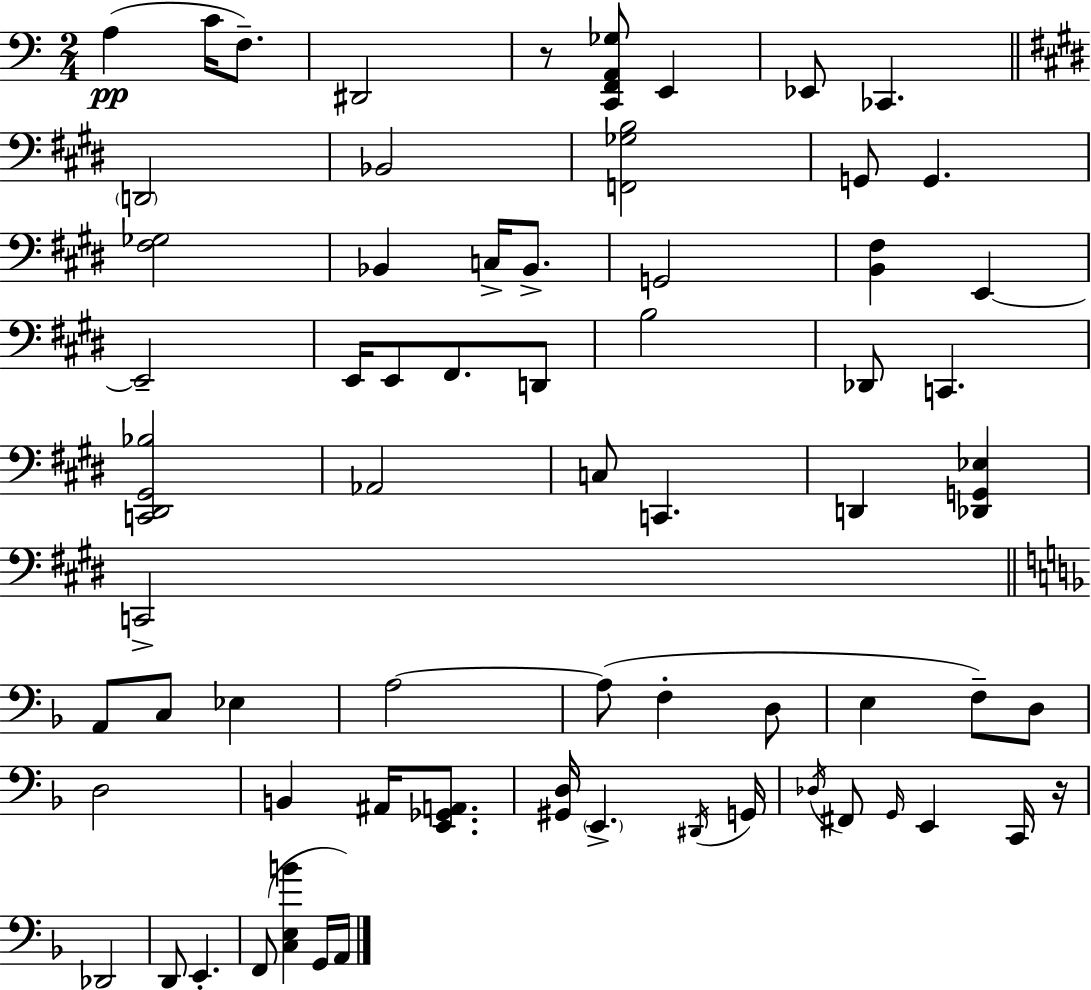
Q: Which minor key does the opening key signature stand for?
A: A minor